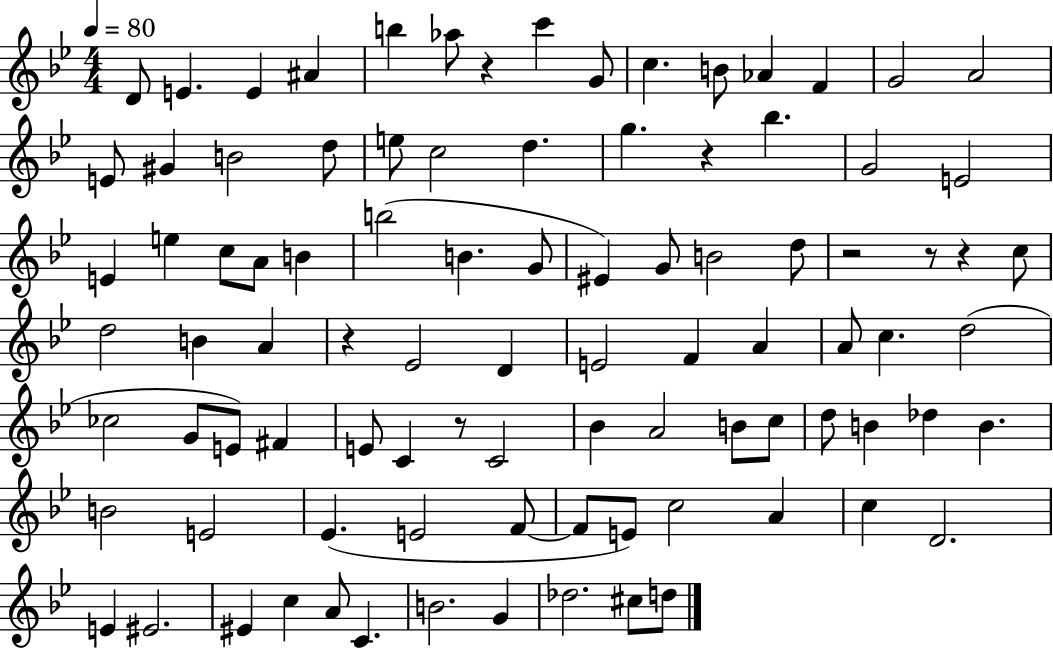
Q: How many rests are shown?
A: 7